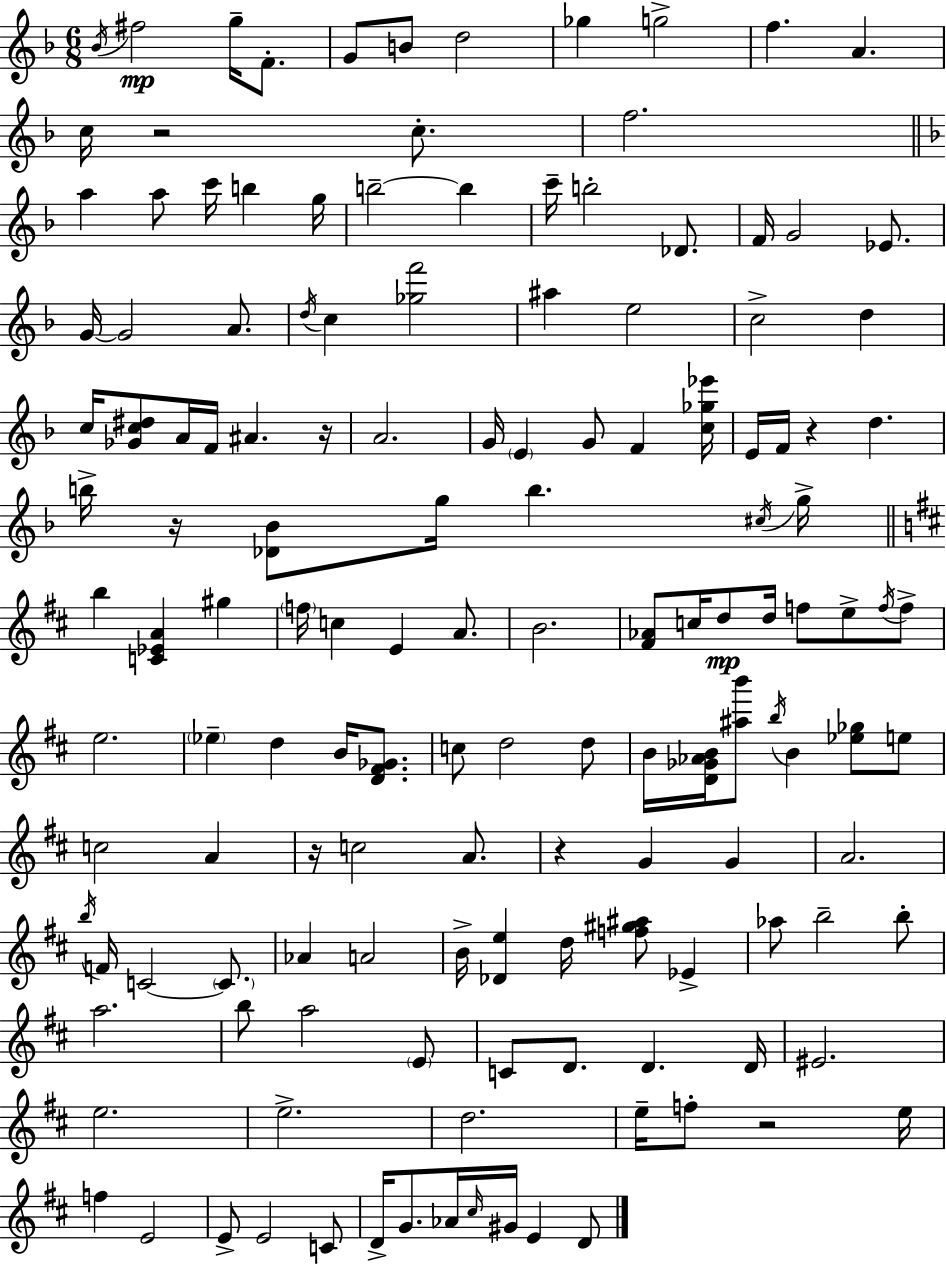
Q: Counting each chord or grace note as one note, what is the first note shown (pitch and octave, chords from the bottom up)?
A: Bb4